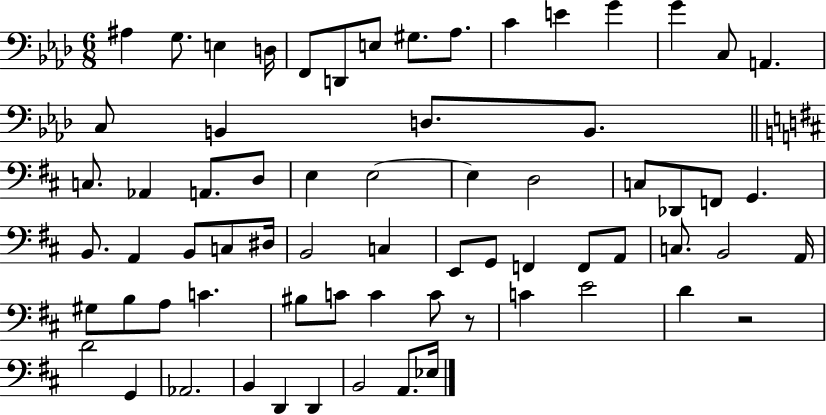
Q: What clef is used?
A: bass